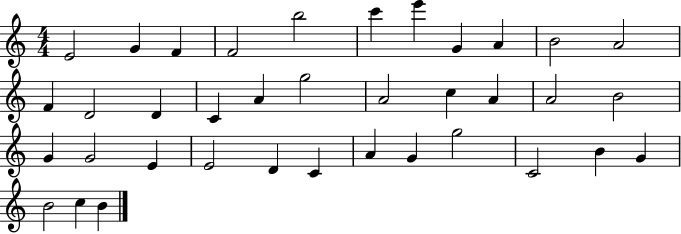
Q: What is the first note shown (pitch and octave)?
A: E4